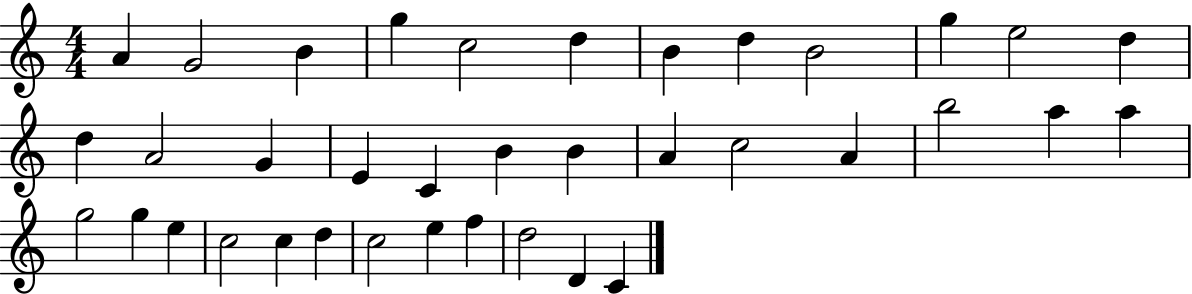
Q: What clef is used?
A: treble